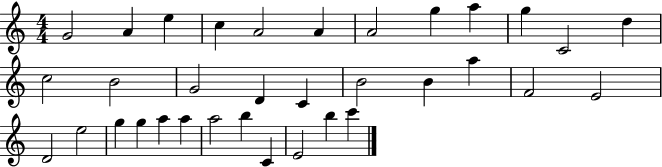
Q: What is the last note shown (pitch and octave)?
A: C6